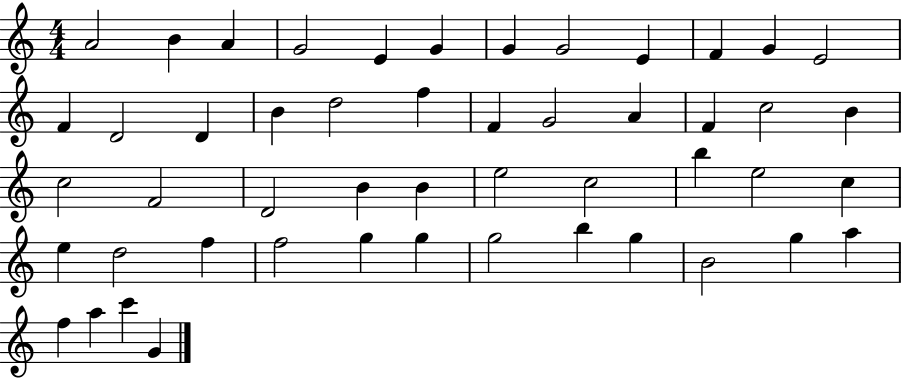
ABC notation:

X:1
T:
M:4/4
L:1/8
K:C
A4 B2 A2 | G4 E2 G2 | G2 G4 E2 | F2 G2 E4 |
F2 D4 D2 | B2 d4 f2 | F2 G4 A2 | F2 c4 B2 |
c4 F4 | D4 B2 B2 | e4 c4 | b2 e4 c2 |
e2 d4 f2 | f4 g2 g2 | g4 b2 g2 | B4 g2 a2 |
f2 a2 c'2 G2 |]